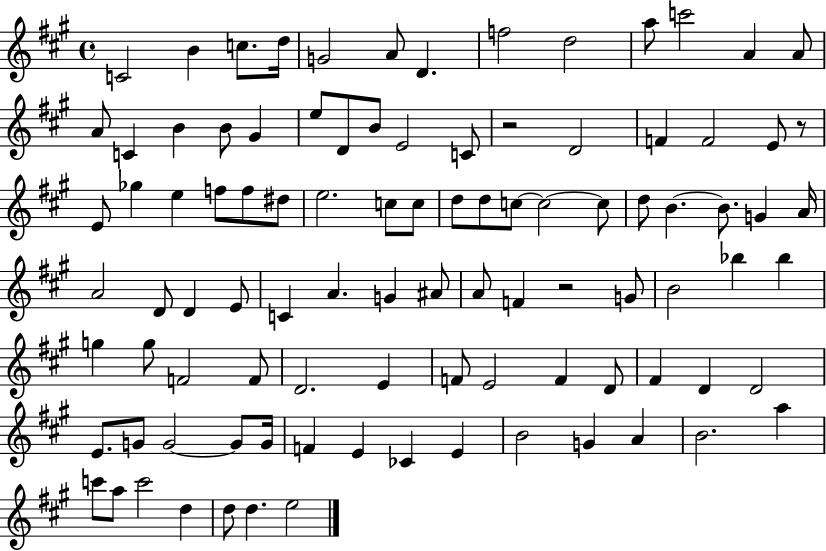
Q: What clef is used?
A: treble